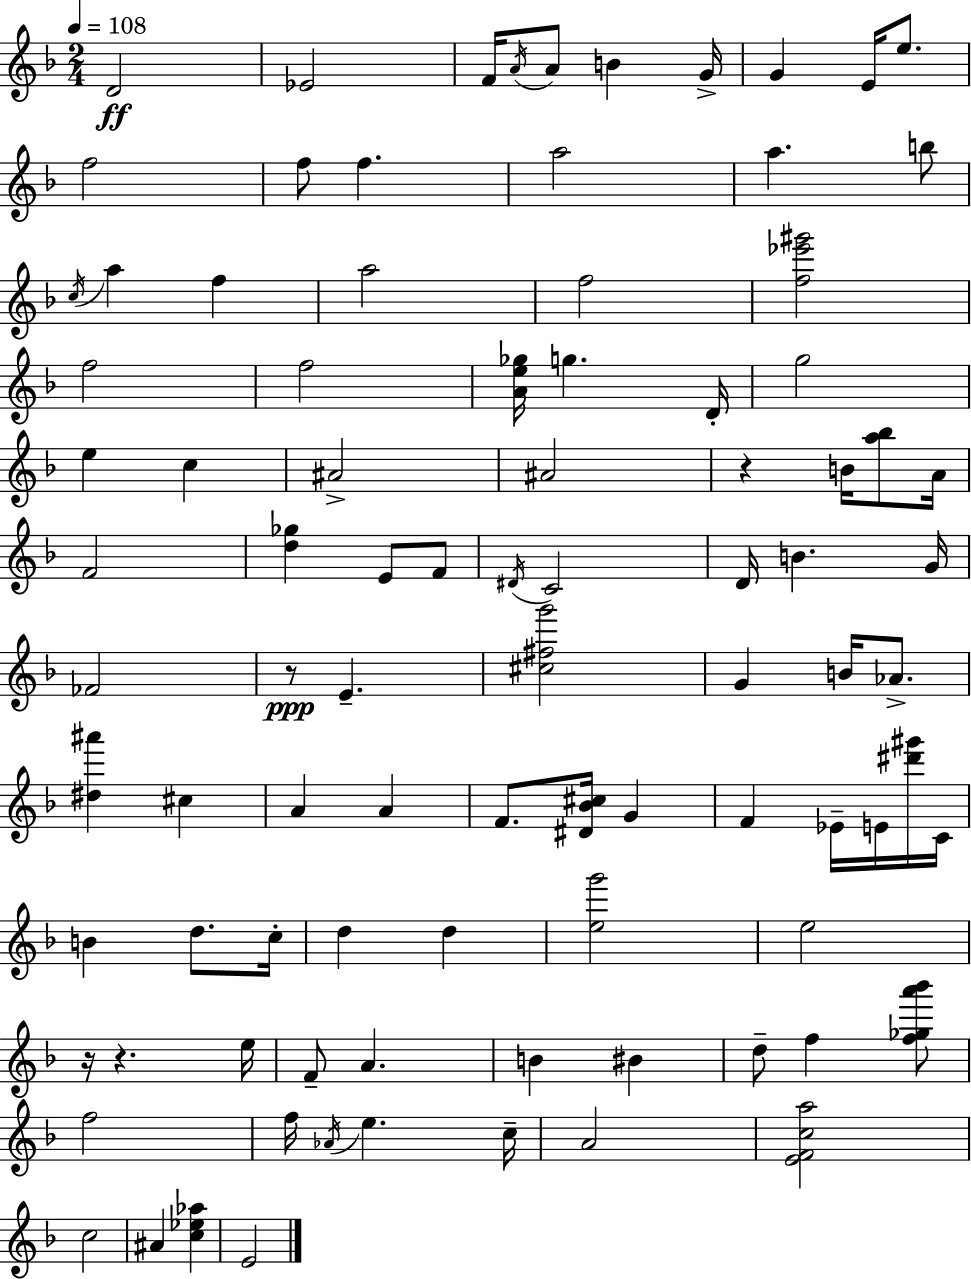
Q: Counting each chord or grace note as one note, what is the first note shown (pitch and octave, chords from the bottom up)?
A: D4